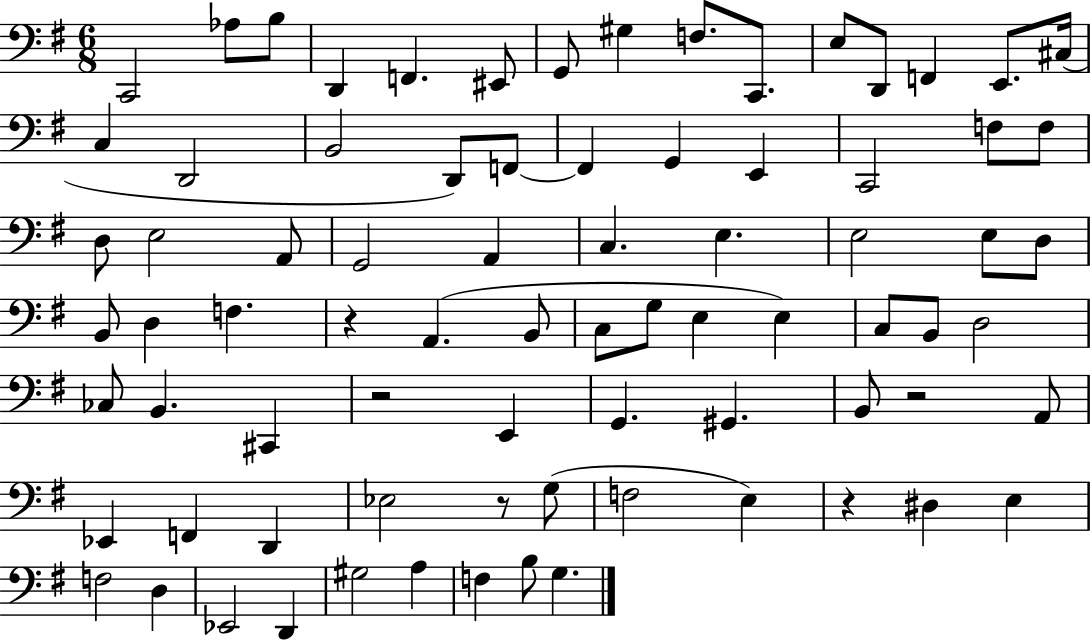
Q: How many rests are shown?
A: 5